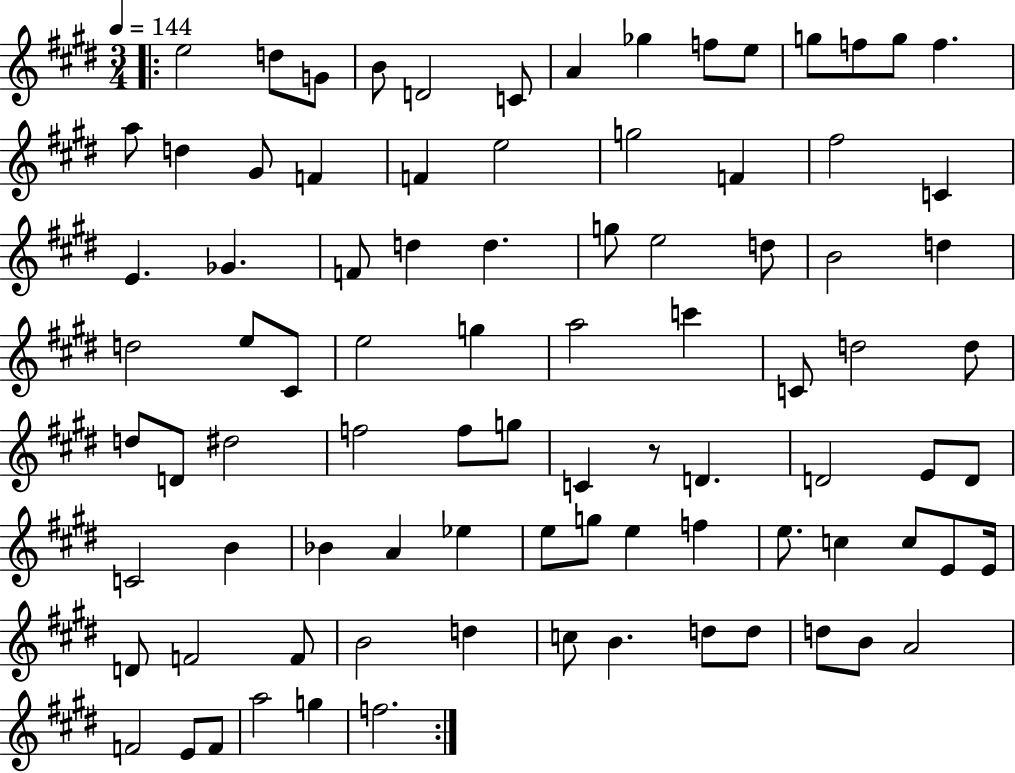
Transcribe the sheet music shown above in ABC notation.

X:1
T:
M:3/4
L:1/8
Q:1/4=144
K:E
|: e4 =d =G | B =D4 =C | A2 _g2 =f e | =g =f =g =f3 |
a =d2 G =F2 | =F2 e4 | =g4 =F2 | f4 =C2 |
E3 _G3 | =F =d2 =d3 | =g e4 =d | B4 =d2 |
=d4 e C | e4 =g2 | a4 =c'2 | =C =d4 =d |
=d =D ^d4 | =f4 =f =g | =C2 z =D3 | =D4 E =D |
=C4 B2 | _B2 A2 _e2 | e =g e2 =f2 | e3/2 =c2 =c E E/2 |
=D =F4 =F | B4 =d2 | =c B3 =d =d | =d B A4 |
=F4 E =F | a4 =g2 | =f6 :|